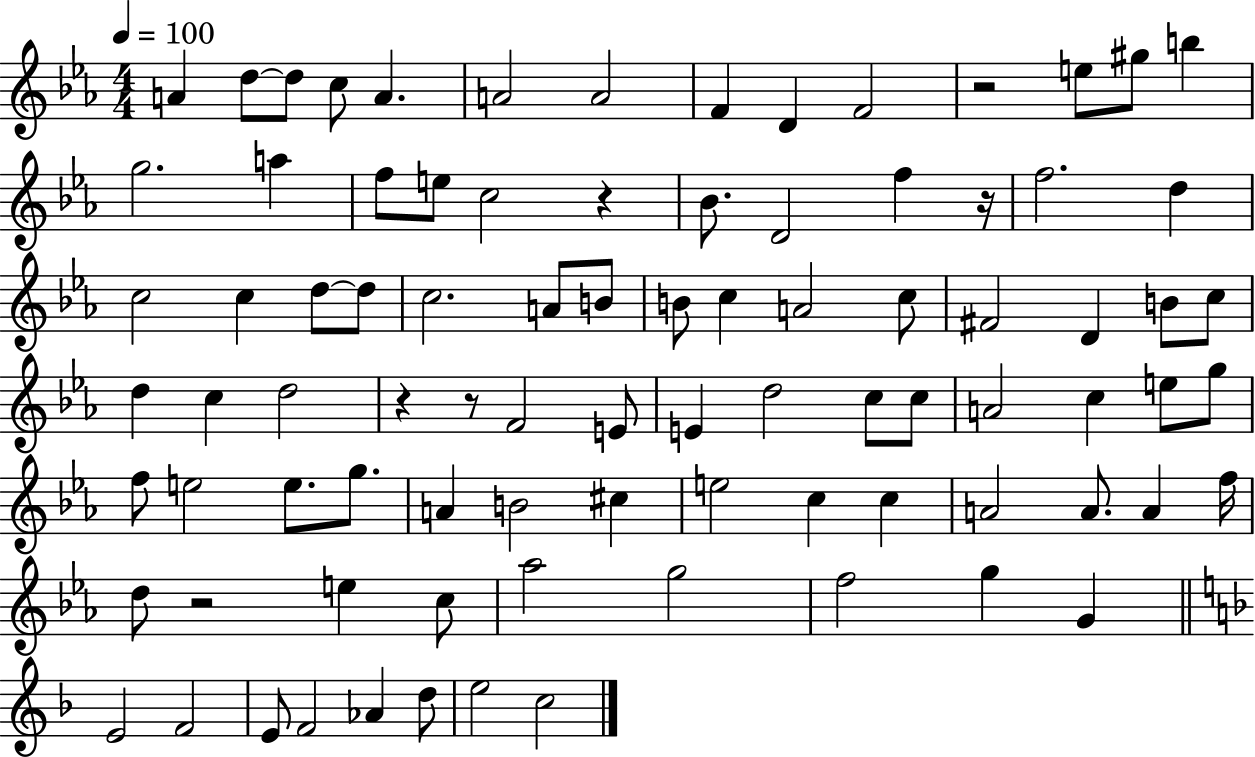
{
  \clef treble
  \numericTimeSignature
  \time 4/4
  \key ees \major
  \tempo 4 = 100
  a'4 d''8~ d''8 c''8 a'4. | a'2 a'2 | f'4 d'4 f'2 | r2 e''8 gis''8 b''4 | \break g''2. a''4 | f''8 e''8 c''2 r4 | bes'8. d'2 f''4 r16 | f''2. d''4 | \break c''2 c''4 d''8~ d''8 | c''2. a'8 b'8 | b'8 c''4 a'2 c''8 | fis'2 d'4 b'8 c''8 | \break d''4 c''4 d''2 | r4 r8 f'2 e'8 | e'4 d''2 c''8 c''8 | a'2 c''4 e''8 g''8 | \break f''8 e''2 e''8. g''8. | a'4 b'2 cis''4 | e''2 c''4 c''4 | a'2 a'8. a'4 f''16 | \break d''8 r2 e''4 c''8 | aes''2 g''2 | f''2 g''4 g'4 | \bar "||" \break \key f \major e'2 f'2 | e'8 f'2 aes'4 d''8 | e''2 c''2 | \bar "|."
}